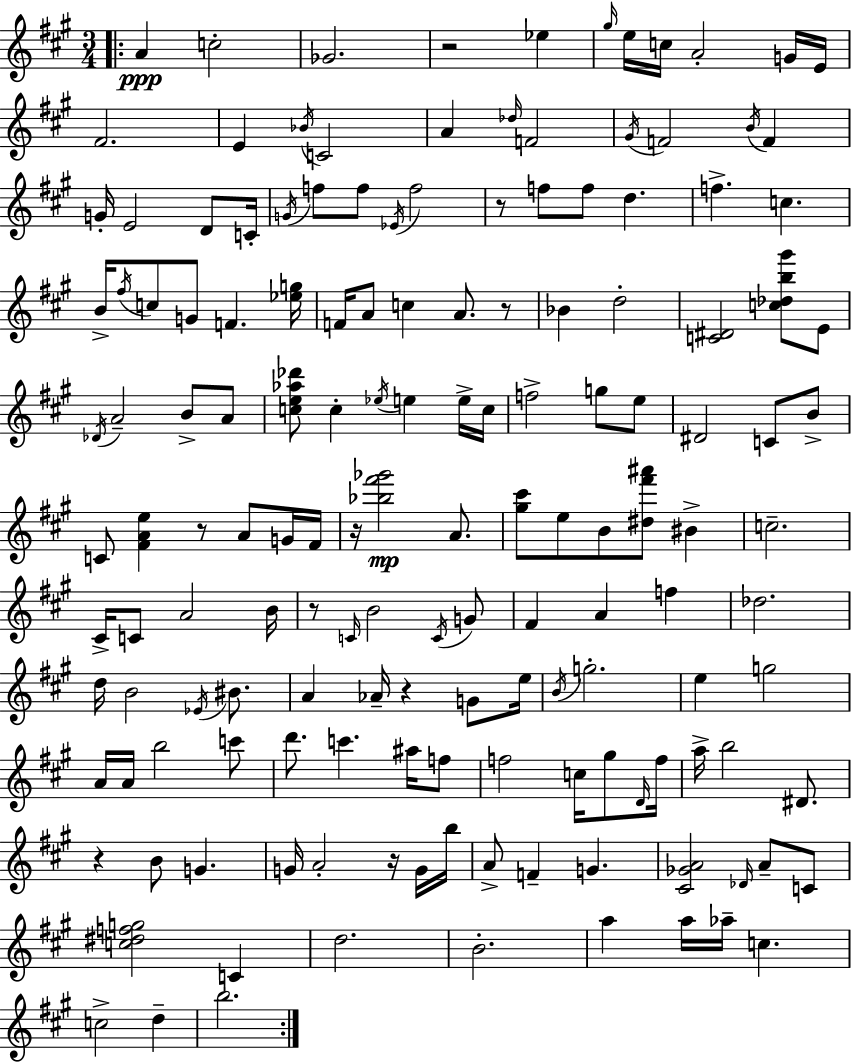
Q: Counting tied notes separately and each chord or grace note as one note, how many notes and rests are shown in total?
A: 152